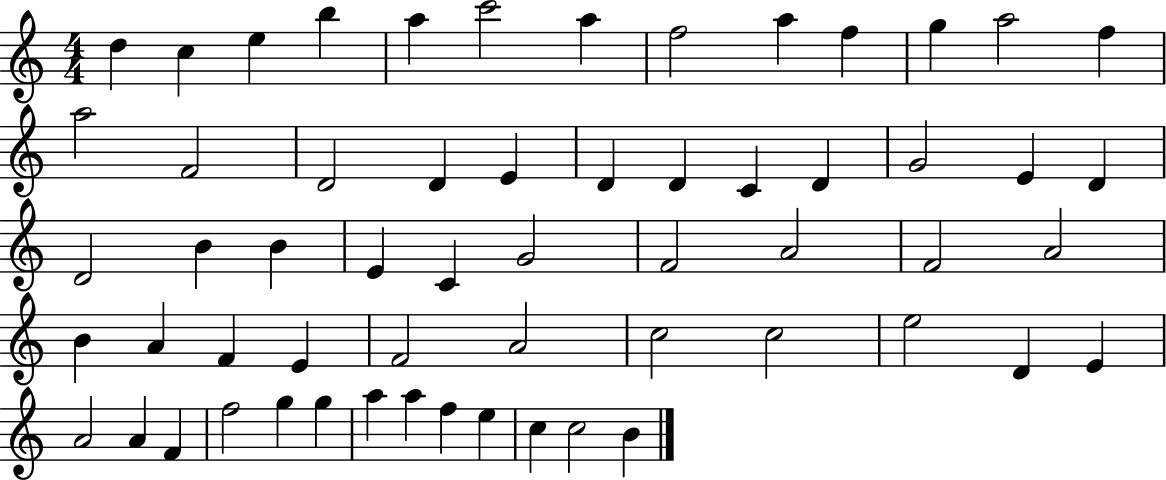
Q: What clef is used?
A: treble